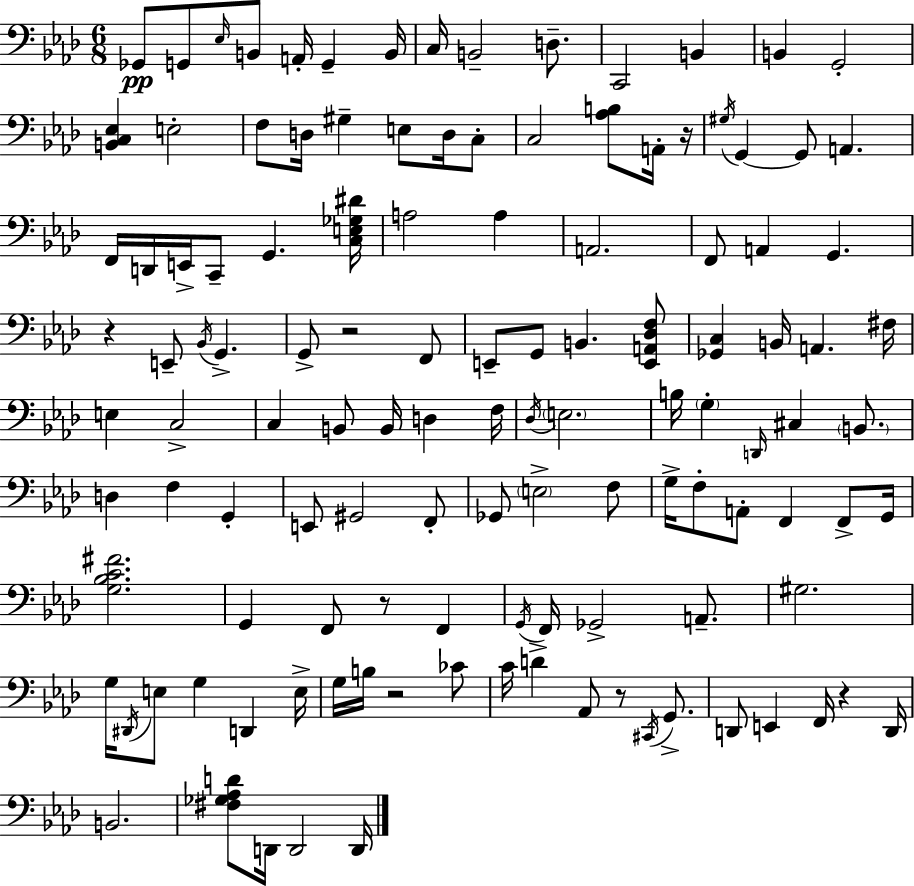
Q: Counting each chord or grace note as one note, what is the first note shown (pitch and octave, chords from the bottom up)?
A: Gb2